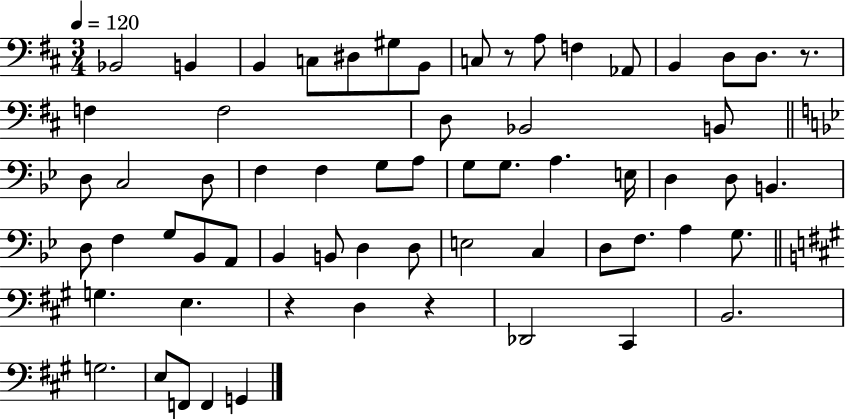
X:1
T:
M:3/4
L:1/8
Q:1/4=120
K:D clef=bass
_B,,4 =B,,2 | B,,2 =C, ^D, ^G, B,, | =C, z A, =F,2 _A,, | B,,2 D, D,3/2 z3/2 |
=F,2 =F,4 | D, _B,,4 =B,, ||
K:Gm clef=bass
D, C,4 D, | F,2 F,2 G, A, | G, G,3/2 A,3 =E,/2 | D,2 D, =B,,3 |
D, F,2 G, B,, A,, | B,,2 =B,, D,2 D, | =E,4 C,2 | D, F,3/2 A,2 G,3/2 ||
K:A clef=bass
=G,3 E,3 | z2 D,2 z2 | _D,,4 C,,2 | B,,6 |
=G,6 | E, =F,, =F,,2 =G,,2 |]